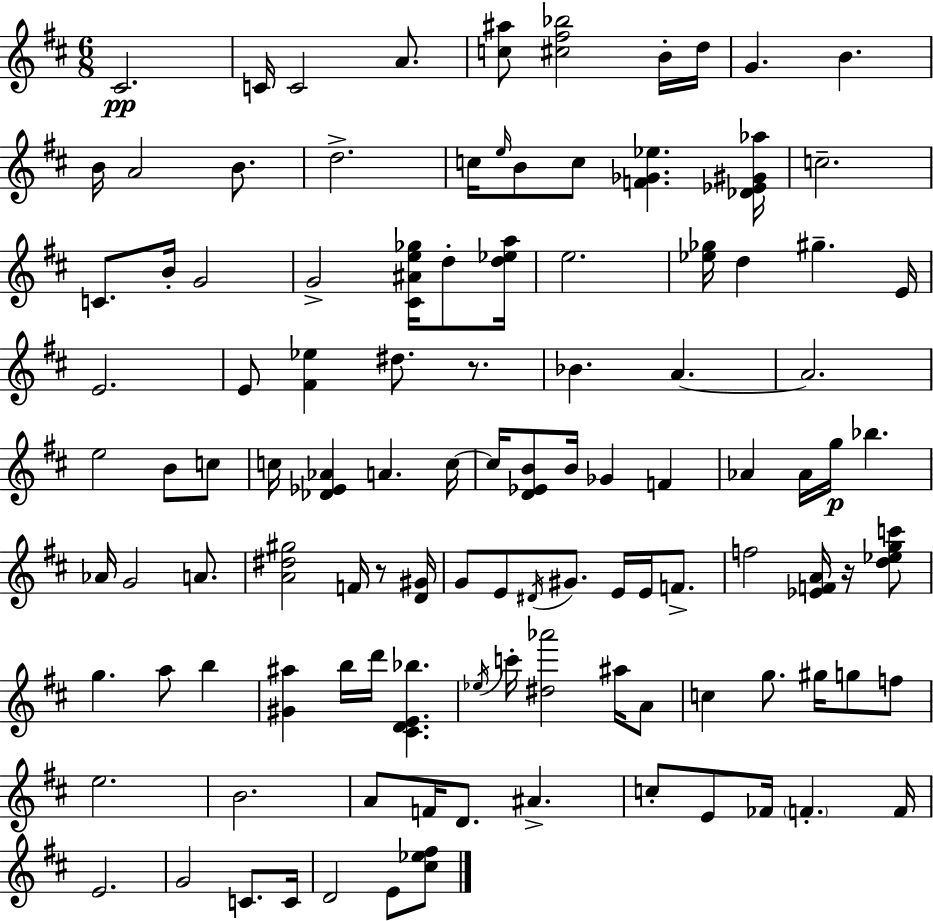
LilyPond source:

{
  \clef treble
  \numericTimeSignature
  \time 6/8
  \key d \major
  cis'2.\pp | c'16 c'2 a'8. | <c'' ais''>8 <cis'' fis'' bes''>2 b'16-. d''16 | g'4. b'4. | \break b'16 a'2 b'8. | d''2.-> | c''16 \grace { e''16 } b'8 c''8 <f' ges' ees''>4. <des' ees' gis' aes''>16 | c''2.-- | \break c'8. b'16-. g'2 | g'2-> <cis' ais' e'' ges''>16 d''8-. <d'' ees'' a''>16 | e''2. | <ees'' ges''>16 d''4 gis''4.-- e'16 | \break e'2. | e'8 <fis' ees''>4 dis''8. r8. | bes'4. a'4.~ | a'2. | \break e''2 b'8 c''8 | c''16 <des' ees' aes'>4 a'4. c''16~ | c''16 <d' ees' b'>8 b'16 ges'4 f'4 | aes'4 aes'16 g''16\p bes''4. | \break aes'16 g'2 a'8. | <a' dis'' gis''>2 f'16 r8 <d' gis'>16 | g'8 e'8 \acciaccatura { dis'16 } gis'8. e'16 e'16 f'8.-> | f''2 <ees' f' a'>16 r16 <d'' ees'' g'' c'''>8 | \break g''4. a''8 b''4 | <gis' ais''>4 b''16 d'''16 <cis' d' e' bes''>4. | \acciaccatura { ees''16 } c'''16-. <dis'' aes'''>2 ais''16 a'8 | c''4 g''8. gis''16 g''8 f''8 | \break e''2. | b'2. | a'8 f'16 d'8. ais'4.-> | c''8-. e'8 fes'16 \parenthesize f'4.-. f'16 | \break e'2. | g'2 c'8. c'16 | d'2 e'8 <cis'' ees'' fis''>8 | \bar "|."
}